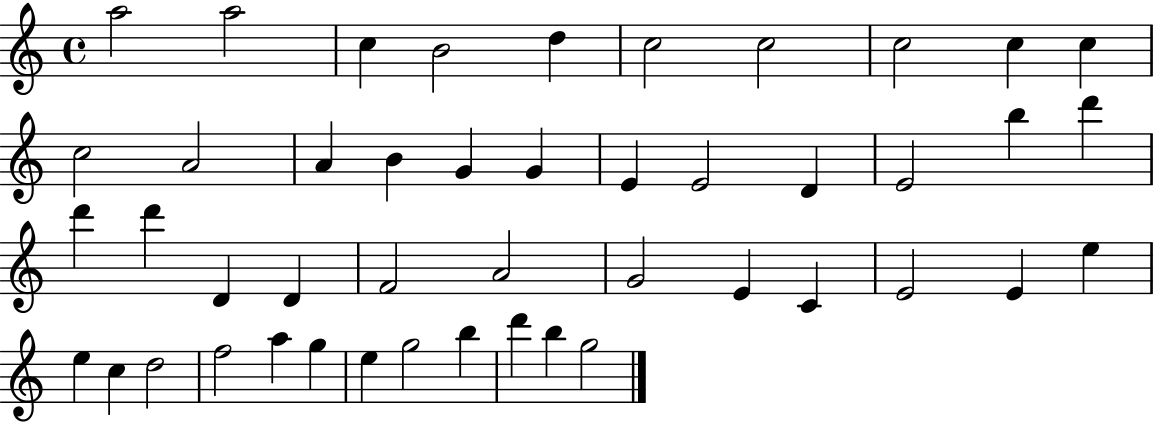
X:1
T:
M:C
L:1/8
K:C
a4 a4 | c2 B4 d2 | c4 c4 | c4 c2 c2 |
c4 A4 | A2 B2 G2 G2 | E2 E4 D2 | E4 b2 d'2 |
d'2 d'2 D2 D2 | F4 A4 | G4 E2 C2 | E4 E2 e2 |
e2 c2 d4 | f4 a2 g2 | e2 g4 b2 | d'2 b2 g4 |]